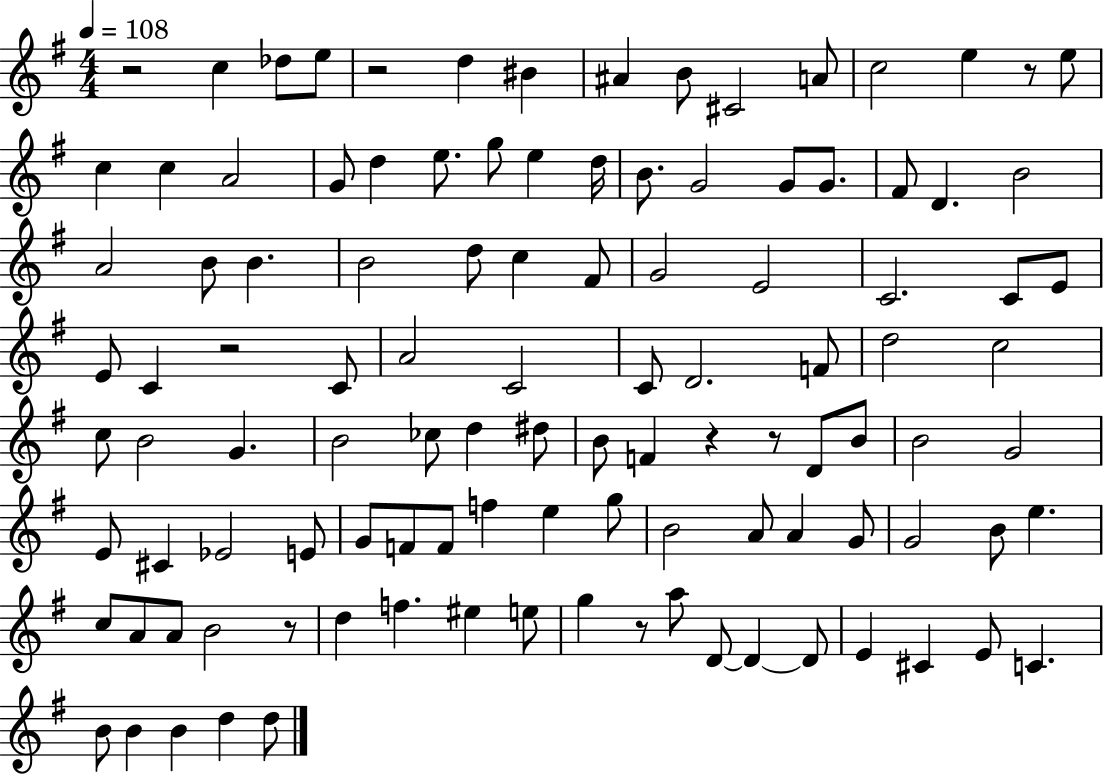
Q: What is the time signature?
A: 4/4